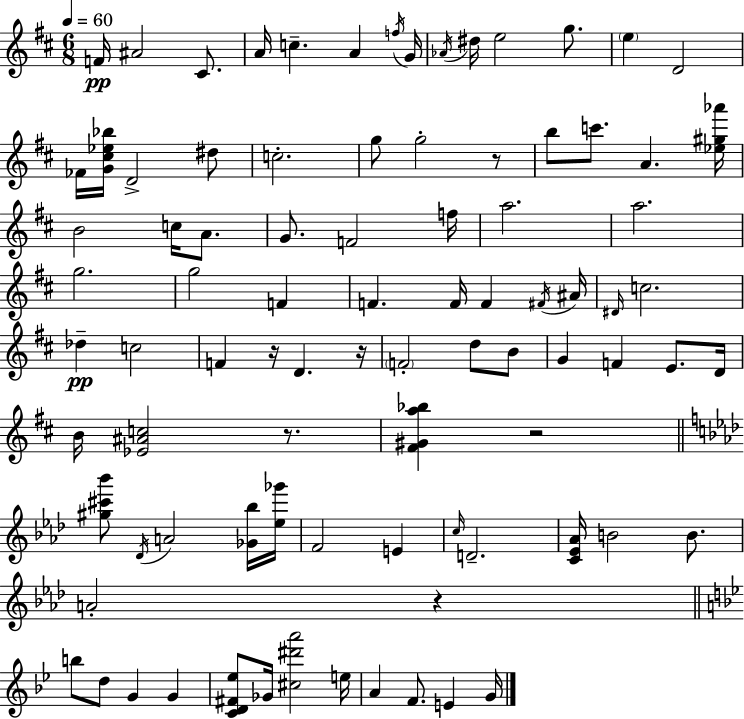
F4/s A#4/h C#4/e. A4/s C5/q. A4/q {F5/s} G4/s {Ab4/s} D#5/s E5/h G5/e. E5/q D4/h Fb4/s [G4,C#5,Eb5,Bb5]/s D4/h D#5/e C5/h. G5/e G5/h R/e B5/e C6/e. A4/q. [Eb5,G#5,Ab6]/s B4/h C5/s A4/e. G4/e. F4/h F5/s A5/h. A5/h. G5/h. G5/h F4/q F4/q. F4/s F4/q {F#4/s} A#4/s {D#4/s} C5/h. Db5/q C5/h F4/q R/s D4/q. R/s F4/h D5/e B4/e G4/q F4/q E4/e. D4/s B4/s [Eb4,A#4,C5]/h R/e. [F#4,G#4,A5,Bb5]/q R/h [G#5,C#6,Bb6]/e {Db4/s} A4/h [Gb4,Bb5]/s [Eb5,Gb6]/s F4/h E4/q {C5/s} D4/h. [C4,Eb4,Ab4]/s B4/h B4/e. A4/h R/q B5/e D5/e G4/q G4/q [C4,D4,F#4,Eb5]/e Gb4/s [C#5,D#6,A6]/h E5/s A4/q F4/e. E4/q G4/s